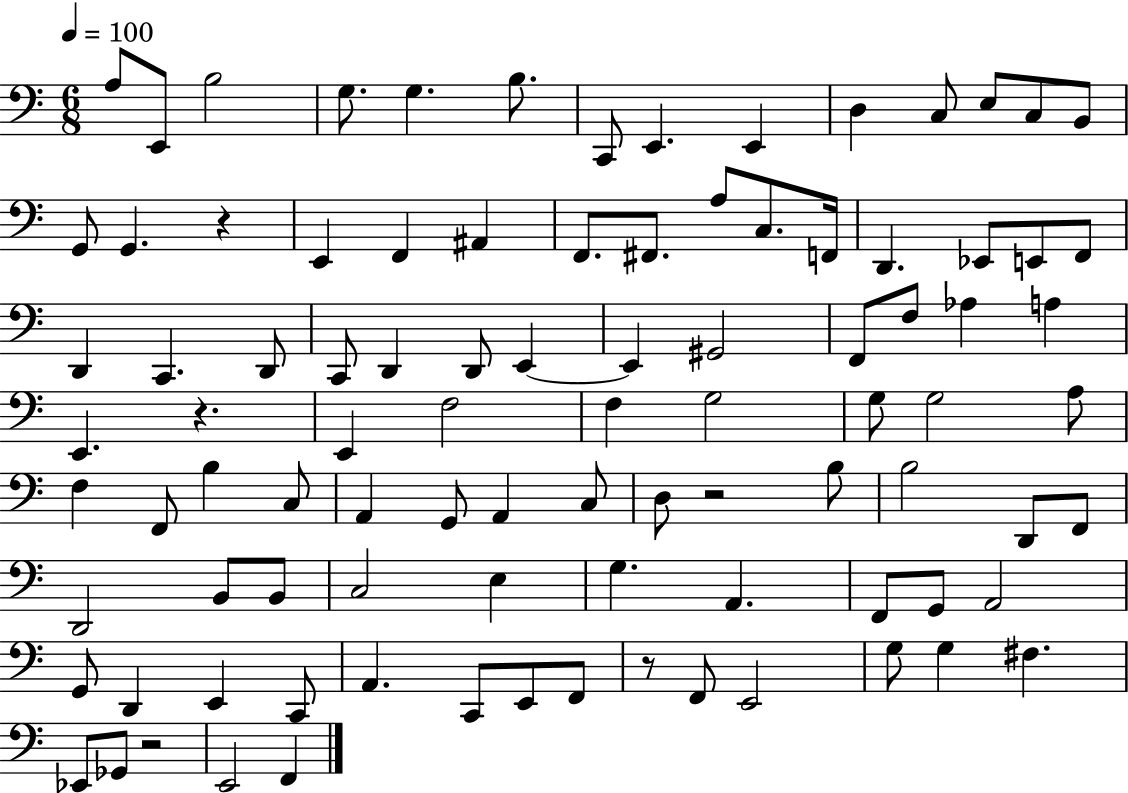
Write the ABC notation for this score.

X:1
T:
M:6/8
L:1/8
Q:1/4=100
K:C clef=bass
A, E,, B,4 | G,3/2 G,3 B,3/2 | C,, E,,3 E,,2 | D,2 C, E, C, B,, |
G,, G,,3 z2 | E,,2 F,,2 ^A,,2 | F,,3/2 ^F,,3/2 A, C,3/2 =F,,/2 | D,,3 _E,, =E,, F,, |
D,,2 C,,3 D,, | C,, D,,2 D,, E,,2- | E,,2 ^G,,4 | F,, F, _A,2 =A,2 |
E,,3 z3 | E,,2 F,4 | F,2 G,4 | G, G,4 A, |
F,2 F,, B,2 C, | A,,2 G,, A,,2 C, | D, z4 B, | B,4 D,, F,, |
D,,4 B,, B,, | C,4 E,2 | G,3 A,,3 | F,, G,, A,,4 |
G,, D,,2 E,,2 C,, | A,,3 C,, E,, F,, | z F,, E,,4 | G, G,2 ^F,3 |
_E,, _G,, z4 | E,,4 F,,2 |]